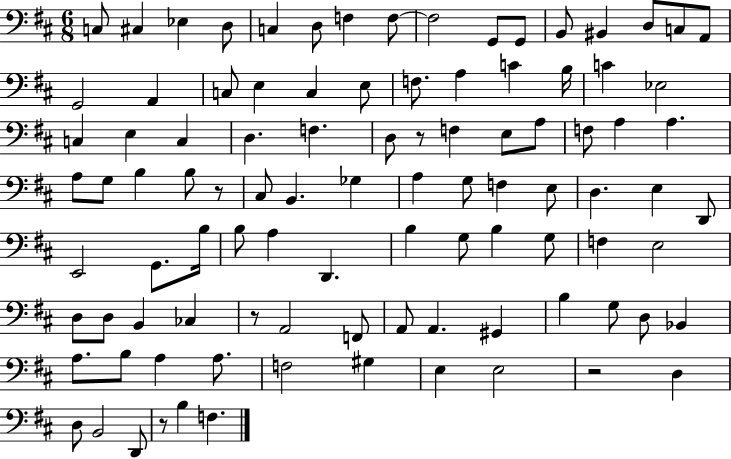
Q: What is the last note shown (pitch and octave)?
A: F3